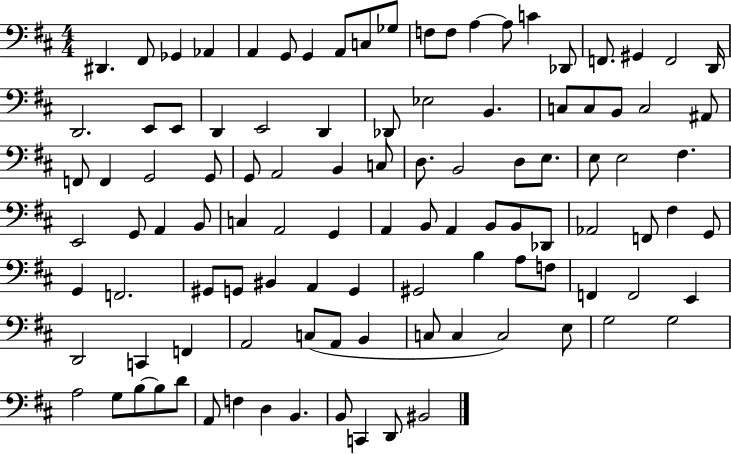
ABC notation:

X:1
T:
M:4/4
L:1/8
K:D clef=bass
^D,,3 F,, _G,,2 _A,,2 | A,,2 G,, G,,2 A,, =C, _G, | =F, =F, A,2- A, =C2 _D,, | =F,,3/2 ^G,,2 =F,,4 D,,/2 |
D,,6 E,, E,, | D,,2 E,,4 D,,2 | _D,, _E,4 B,,3 | =C, =C, B,, =C,4 ^A,, |
=F,, =F,,2 G,,4 G,, | G,, A,,4 B,,2 =C, | D,3/2 B,,4 D, E,3/2 | E, E,4 F,3 |
E,,4 G,, A,,2 B,, | =C,2 A,,4 G,,2 | A,,2 B,, A,,2 B,, B,, _D,, | _A,,4 =F,, ^F,2 G,, |
G,,2 =F,,6 | ^G,, =G,, ^B,,2 A,,2 =G,,2 | ^G,,4 B,2 A, =F, | =F,,2 =F,,4 E,,2 |
D,,4 =C,,2 =F,,2 | A,,4 (=C, A,, B,,2 | =C, =C,2 =C,4) E, | G,4 G,4 |
A,4 G, B,- B, D | A,, =F,2 D,2 B,,3 | B,, =C,,2 D,, ^B,,4 |]